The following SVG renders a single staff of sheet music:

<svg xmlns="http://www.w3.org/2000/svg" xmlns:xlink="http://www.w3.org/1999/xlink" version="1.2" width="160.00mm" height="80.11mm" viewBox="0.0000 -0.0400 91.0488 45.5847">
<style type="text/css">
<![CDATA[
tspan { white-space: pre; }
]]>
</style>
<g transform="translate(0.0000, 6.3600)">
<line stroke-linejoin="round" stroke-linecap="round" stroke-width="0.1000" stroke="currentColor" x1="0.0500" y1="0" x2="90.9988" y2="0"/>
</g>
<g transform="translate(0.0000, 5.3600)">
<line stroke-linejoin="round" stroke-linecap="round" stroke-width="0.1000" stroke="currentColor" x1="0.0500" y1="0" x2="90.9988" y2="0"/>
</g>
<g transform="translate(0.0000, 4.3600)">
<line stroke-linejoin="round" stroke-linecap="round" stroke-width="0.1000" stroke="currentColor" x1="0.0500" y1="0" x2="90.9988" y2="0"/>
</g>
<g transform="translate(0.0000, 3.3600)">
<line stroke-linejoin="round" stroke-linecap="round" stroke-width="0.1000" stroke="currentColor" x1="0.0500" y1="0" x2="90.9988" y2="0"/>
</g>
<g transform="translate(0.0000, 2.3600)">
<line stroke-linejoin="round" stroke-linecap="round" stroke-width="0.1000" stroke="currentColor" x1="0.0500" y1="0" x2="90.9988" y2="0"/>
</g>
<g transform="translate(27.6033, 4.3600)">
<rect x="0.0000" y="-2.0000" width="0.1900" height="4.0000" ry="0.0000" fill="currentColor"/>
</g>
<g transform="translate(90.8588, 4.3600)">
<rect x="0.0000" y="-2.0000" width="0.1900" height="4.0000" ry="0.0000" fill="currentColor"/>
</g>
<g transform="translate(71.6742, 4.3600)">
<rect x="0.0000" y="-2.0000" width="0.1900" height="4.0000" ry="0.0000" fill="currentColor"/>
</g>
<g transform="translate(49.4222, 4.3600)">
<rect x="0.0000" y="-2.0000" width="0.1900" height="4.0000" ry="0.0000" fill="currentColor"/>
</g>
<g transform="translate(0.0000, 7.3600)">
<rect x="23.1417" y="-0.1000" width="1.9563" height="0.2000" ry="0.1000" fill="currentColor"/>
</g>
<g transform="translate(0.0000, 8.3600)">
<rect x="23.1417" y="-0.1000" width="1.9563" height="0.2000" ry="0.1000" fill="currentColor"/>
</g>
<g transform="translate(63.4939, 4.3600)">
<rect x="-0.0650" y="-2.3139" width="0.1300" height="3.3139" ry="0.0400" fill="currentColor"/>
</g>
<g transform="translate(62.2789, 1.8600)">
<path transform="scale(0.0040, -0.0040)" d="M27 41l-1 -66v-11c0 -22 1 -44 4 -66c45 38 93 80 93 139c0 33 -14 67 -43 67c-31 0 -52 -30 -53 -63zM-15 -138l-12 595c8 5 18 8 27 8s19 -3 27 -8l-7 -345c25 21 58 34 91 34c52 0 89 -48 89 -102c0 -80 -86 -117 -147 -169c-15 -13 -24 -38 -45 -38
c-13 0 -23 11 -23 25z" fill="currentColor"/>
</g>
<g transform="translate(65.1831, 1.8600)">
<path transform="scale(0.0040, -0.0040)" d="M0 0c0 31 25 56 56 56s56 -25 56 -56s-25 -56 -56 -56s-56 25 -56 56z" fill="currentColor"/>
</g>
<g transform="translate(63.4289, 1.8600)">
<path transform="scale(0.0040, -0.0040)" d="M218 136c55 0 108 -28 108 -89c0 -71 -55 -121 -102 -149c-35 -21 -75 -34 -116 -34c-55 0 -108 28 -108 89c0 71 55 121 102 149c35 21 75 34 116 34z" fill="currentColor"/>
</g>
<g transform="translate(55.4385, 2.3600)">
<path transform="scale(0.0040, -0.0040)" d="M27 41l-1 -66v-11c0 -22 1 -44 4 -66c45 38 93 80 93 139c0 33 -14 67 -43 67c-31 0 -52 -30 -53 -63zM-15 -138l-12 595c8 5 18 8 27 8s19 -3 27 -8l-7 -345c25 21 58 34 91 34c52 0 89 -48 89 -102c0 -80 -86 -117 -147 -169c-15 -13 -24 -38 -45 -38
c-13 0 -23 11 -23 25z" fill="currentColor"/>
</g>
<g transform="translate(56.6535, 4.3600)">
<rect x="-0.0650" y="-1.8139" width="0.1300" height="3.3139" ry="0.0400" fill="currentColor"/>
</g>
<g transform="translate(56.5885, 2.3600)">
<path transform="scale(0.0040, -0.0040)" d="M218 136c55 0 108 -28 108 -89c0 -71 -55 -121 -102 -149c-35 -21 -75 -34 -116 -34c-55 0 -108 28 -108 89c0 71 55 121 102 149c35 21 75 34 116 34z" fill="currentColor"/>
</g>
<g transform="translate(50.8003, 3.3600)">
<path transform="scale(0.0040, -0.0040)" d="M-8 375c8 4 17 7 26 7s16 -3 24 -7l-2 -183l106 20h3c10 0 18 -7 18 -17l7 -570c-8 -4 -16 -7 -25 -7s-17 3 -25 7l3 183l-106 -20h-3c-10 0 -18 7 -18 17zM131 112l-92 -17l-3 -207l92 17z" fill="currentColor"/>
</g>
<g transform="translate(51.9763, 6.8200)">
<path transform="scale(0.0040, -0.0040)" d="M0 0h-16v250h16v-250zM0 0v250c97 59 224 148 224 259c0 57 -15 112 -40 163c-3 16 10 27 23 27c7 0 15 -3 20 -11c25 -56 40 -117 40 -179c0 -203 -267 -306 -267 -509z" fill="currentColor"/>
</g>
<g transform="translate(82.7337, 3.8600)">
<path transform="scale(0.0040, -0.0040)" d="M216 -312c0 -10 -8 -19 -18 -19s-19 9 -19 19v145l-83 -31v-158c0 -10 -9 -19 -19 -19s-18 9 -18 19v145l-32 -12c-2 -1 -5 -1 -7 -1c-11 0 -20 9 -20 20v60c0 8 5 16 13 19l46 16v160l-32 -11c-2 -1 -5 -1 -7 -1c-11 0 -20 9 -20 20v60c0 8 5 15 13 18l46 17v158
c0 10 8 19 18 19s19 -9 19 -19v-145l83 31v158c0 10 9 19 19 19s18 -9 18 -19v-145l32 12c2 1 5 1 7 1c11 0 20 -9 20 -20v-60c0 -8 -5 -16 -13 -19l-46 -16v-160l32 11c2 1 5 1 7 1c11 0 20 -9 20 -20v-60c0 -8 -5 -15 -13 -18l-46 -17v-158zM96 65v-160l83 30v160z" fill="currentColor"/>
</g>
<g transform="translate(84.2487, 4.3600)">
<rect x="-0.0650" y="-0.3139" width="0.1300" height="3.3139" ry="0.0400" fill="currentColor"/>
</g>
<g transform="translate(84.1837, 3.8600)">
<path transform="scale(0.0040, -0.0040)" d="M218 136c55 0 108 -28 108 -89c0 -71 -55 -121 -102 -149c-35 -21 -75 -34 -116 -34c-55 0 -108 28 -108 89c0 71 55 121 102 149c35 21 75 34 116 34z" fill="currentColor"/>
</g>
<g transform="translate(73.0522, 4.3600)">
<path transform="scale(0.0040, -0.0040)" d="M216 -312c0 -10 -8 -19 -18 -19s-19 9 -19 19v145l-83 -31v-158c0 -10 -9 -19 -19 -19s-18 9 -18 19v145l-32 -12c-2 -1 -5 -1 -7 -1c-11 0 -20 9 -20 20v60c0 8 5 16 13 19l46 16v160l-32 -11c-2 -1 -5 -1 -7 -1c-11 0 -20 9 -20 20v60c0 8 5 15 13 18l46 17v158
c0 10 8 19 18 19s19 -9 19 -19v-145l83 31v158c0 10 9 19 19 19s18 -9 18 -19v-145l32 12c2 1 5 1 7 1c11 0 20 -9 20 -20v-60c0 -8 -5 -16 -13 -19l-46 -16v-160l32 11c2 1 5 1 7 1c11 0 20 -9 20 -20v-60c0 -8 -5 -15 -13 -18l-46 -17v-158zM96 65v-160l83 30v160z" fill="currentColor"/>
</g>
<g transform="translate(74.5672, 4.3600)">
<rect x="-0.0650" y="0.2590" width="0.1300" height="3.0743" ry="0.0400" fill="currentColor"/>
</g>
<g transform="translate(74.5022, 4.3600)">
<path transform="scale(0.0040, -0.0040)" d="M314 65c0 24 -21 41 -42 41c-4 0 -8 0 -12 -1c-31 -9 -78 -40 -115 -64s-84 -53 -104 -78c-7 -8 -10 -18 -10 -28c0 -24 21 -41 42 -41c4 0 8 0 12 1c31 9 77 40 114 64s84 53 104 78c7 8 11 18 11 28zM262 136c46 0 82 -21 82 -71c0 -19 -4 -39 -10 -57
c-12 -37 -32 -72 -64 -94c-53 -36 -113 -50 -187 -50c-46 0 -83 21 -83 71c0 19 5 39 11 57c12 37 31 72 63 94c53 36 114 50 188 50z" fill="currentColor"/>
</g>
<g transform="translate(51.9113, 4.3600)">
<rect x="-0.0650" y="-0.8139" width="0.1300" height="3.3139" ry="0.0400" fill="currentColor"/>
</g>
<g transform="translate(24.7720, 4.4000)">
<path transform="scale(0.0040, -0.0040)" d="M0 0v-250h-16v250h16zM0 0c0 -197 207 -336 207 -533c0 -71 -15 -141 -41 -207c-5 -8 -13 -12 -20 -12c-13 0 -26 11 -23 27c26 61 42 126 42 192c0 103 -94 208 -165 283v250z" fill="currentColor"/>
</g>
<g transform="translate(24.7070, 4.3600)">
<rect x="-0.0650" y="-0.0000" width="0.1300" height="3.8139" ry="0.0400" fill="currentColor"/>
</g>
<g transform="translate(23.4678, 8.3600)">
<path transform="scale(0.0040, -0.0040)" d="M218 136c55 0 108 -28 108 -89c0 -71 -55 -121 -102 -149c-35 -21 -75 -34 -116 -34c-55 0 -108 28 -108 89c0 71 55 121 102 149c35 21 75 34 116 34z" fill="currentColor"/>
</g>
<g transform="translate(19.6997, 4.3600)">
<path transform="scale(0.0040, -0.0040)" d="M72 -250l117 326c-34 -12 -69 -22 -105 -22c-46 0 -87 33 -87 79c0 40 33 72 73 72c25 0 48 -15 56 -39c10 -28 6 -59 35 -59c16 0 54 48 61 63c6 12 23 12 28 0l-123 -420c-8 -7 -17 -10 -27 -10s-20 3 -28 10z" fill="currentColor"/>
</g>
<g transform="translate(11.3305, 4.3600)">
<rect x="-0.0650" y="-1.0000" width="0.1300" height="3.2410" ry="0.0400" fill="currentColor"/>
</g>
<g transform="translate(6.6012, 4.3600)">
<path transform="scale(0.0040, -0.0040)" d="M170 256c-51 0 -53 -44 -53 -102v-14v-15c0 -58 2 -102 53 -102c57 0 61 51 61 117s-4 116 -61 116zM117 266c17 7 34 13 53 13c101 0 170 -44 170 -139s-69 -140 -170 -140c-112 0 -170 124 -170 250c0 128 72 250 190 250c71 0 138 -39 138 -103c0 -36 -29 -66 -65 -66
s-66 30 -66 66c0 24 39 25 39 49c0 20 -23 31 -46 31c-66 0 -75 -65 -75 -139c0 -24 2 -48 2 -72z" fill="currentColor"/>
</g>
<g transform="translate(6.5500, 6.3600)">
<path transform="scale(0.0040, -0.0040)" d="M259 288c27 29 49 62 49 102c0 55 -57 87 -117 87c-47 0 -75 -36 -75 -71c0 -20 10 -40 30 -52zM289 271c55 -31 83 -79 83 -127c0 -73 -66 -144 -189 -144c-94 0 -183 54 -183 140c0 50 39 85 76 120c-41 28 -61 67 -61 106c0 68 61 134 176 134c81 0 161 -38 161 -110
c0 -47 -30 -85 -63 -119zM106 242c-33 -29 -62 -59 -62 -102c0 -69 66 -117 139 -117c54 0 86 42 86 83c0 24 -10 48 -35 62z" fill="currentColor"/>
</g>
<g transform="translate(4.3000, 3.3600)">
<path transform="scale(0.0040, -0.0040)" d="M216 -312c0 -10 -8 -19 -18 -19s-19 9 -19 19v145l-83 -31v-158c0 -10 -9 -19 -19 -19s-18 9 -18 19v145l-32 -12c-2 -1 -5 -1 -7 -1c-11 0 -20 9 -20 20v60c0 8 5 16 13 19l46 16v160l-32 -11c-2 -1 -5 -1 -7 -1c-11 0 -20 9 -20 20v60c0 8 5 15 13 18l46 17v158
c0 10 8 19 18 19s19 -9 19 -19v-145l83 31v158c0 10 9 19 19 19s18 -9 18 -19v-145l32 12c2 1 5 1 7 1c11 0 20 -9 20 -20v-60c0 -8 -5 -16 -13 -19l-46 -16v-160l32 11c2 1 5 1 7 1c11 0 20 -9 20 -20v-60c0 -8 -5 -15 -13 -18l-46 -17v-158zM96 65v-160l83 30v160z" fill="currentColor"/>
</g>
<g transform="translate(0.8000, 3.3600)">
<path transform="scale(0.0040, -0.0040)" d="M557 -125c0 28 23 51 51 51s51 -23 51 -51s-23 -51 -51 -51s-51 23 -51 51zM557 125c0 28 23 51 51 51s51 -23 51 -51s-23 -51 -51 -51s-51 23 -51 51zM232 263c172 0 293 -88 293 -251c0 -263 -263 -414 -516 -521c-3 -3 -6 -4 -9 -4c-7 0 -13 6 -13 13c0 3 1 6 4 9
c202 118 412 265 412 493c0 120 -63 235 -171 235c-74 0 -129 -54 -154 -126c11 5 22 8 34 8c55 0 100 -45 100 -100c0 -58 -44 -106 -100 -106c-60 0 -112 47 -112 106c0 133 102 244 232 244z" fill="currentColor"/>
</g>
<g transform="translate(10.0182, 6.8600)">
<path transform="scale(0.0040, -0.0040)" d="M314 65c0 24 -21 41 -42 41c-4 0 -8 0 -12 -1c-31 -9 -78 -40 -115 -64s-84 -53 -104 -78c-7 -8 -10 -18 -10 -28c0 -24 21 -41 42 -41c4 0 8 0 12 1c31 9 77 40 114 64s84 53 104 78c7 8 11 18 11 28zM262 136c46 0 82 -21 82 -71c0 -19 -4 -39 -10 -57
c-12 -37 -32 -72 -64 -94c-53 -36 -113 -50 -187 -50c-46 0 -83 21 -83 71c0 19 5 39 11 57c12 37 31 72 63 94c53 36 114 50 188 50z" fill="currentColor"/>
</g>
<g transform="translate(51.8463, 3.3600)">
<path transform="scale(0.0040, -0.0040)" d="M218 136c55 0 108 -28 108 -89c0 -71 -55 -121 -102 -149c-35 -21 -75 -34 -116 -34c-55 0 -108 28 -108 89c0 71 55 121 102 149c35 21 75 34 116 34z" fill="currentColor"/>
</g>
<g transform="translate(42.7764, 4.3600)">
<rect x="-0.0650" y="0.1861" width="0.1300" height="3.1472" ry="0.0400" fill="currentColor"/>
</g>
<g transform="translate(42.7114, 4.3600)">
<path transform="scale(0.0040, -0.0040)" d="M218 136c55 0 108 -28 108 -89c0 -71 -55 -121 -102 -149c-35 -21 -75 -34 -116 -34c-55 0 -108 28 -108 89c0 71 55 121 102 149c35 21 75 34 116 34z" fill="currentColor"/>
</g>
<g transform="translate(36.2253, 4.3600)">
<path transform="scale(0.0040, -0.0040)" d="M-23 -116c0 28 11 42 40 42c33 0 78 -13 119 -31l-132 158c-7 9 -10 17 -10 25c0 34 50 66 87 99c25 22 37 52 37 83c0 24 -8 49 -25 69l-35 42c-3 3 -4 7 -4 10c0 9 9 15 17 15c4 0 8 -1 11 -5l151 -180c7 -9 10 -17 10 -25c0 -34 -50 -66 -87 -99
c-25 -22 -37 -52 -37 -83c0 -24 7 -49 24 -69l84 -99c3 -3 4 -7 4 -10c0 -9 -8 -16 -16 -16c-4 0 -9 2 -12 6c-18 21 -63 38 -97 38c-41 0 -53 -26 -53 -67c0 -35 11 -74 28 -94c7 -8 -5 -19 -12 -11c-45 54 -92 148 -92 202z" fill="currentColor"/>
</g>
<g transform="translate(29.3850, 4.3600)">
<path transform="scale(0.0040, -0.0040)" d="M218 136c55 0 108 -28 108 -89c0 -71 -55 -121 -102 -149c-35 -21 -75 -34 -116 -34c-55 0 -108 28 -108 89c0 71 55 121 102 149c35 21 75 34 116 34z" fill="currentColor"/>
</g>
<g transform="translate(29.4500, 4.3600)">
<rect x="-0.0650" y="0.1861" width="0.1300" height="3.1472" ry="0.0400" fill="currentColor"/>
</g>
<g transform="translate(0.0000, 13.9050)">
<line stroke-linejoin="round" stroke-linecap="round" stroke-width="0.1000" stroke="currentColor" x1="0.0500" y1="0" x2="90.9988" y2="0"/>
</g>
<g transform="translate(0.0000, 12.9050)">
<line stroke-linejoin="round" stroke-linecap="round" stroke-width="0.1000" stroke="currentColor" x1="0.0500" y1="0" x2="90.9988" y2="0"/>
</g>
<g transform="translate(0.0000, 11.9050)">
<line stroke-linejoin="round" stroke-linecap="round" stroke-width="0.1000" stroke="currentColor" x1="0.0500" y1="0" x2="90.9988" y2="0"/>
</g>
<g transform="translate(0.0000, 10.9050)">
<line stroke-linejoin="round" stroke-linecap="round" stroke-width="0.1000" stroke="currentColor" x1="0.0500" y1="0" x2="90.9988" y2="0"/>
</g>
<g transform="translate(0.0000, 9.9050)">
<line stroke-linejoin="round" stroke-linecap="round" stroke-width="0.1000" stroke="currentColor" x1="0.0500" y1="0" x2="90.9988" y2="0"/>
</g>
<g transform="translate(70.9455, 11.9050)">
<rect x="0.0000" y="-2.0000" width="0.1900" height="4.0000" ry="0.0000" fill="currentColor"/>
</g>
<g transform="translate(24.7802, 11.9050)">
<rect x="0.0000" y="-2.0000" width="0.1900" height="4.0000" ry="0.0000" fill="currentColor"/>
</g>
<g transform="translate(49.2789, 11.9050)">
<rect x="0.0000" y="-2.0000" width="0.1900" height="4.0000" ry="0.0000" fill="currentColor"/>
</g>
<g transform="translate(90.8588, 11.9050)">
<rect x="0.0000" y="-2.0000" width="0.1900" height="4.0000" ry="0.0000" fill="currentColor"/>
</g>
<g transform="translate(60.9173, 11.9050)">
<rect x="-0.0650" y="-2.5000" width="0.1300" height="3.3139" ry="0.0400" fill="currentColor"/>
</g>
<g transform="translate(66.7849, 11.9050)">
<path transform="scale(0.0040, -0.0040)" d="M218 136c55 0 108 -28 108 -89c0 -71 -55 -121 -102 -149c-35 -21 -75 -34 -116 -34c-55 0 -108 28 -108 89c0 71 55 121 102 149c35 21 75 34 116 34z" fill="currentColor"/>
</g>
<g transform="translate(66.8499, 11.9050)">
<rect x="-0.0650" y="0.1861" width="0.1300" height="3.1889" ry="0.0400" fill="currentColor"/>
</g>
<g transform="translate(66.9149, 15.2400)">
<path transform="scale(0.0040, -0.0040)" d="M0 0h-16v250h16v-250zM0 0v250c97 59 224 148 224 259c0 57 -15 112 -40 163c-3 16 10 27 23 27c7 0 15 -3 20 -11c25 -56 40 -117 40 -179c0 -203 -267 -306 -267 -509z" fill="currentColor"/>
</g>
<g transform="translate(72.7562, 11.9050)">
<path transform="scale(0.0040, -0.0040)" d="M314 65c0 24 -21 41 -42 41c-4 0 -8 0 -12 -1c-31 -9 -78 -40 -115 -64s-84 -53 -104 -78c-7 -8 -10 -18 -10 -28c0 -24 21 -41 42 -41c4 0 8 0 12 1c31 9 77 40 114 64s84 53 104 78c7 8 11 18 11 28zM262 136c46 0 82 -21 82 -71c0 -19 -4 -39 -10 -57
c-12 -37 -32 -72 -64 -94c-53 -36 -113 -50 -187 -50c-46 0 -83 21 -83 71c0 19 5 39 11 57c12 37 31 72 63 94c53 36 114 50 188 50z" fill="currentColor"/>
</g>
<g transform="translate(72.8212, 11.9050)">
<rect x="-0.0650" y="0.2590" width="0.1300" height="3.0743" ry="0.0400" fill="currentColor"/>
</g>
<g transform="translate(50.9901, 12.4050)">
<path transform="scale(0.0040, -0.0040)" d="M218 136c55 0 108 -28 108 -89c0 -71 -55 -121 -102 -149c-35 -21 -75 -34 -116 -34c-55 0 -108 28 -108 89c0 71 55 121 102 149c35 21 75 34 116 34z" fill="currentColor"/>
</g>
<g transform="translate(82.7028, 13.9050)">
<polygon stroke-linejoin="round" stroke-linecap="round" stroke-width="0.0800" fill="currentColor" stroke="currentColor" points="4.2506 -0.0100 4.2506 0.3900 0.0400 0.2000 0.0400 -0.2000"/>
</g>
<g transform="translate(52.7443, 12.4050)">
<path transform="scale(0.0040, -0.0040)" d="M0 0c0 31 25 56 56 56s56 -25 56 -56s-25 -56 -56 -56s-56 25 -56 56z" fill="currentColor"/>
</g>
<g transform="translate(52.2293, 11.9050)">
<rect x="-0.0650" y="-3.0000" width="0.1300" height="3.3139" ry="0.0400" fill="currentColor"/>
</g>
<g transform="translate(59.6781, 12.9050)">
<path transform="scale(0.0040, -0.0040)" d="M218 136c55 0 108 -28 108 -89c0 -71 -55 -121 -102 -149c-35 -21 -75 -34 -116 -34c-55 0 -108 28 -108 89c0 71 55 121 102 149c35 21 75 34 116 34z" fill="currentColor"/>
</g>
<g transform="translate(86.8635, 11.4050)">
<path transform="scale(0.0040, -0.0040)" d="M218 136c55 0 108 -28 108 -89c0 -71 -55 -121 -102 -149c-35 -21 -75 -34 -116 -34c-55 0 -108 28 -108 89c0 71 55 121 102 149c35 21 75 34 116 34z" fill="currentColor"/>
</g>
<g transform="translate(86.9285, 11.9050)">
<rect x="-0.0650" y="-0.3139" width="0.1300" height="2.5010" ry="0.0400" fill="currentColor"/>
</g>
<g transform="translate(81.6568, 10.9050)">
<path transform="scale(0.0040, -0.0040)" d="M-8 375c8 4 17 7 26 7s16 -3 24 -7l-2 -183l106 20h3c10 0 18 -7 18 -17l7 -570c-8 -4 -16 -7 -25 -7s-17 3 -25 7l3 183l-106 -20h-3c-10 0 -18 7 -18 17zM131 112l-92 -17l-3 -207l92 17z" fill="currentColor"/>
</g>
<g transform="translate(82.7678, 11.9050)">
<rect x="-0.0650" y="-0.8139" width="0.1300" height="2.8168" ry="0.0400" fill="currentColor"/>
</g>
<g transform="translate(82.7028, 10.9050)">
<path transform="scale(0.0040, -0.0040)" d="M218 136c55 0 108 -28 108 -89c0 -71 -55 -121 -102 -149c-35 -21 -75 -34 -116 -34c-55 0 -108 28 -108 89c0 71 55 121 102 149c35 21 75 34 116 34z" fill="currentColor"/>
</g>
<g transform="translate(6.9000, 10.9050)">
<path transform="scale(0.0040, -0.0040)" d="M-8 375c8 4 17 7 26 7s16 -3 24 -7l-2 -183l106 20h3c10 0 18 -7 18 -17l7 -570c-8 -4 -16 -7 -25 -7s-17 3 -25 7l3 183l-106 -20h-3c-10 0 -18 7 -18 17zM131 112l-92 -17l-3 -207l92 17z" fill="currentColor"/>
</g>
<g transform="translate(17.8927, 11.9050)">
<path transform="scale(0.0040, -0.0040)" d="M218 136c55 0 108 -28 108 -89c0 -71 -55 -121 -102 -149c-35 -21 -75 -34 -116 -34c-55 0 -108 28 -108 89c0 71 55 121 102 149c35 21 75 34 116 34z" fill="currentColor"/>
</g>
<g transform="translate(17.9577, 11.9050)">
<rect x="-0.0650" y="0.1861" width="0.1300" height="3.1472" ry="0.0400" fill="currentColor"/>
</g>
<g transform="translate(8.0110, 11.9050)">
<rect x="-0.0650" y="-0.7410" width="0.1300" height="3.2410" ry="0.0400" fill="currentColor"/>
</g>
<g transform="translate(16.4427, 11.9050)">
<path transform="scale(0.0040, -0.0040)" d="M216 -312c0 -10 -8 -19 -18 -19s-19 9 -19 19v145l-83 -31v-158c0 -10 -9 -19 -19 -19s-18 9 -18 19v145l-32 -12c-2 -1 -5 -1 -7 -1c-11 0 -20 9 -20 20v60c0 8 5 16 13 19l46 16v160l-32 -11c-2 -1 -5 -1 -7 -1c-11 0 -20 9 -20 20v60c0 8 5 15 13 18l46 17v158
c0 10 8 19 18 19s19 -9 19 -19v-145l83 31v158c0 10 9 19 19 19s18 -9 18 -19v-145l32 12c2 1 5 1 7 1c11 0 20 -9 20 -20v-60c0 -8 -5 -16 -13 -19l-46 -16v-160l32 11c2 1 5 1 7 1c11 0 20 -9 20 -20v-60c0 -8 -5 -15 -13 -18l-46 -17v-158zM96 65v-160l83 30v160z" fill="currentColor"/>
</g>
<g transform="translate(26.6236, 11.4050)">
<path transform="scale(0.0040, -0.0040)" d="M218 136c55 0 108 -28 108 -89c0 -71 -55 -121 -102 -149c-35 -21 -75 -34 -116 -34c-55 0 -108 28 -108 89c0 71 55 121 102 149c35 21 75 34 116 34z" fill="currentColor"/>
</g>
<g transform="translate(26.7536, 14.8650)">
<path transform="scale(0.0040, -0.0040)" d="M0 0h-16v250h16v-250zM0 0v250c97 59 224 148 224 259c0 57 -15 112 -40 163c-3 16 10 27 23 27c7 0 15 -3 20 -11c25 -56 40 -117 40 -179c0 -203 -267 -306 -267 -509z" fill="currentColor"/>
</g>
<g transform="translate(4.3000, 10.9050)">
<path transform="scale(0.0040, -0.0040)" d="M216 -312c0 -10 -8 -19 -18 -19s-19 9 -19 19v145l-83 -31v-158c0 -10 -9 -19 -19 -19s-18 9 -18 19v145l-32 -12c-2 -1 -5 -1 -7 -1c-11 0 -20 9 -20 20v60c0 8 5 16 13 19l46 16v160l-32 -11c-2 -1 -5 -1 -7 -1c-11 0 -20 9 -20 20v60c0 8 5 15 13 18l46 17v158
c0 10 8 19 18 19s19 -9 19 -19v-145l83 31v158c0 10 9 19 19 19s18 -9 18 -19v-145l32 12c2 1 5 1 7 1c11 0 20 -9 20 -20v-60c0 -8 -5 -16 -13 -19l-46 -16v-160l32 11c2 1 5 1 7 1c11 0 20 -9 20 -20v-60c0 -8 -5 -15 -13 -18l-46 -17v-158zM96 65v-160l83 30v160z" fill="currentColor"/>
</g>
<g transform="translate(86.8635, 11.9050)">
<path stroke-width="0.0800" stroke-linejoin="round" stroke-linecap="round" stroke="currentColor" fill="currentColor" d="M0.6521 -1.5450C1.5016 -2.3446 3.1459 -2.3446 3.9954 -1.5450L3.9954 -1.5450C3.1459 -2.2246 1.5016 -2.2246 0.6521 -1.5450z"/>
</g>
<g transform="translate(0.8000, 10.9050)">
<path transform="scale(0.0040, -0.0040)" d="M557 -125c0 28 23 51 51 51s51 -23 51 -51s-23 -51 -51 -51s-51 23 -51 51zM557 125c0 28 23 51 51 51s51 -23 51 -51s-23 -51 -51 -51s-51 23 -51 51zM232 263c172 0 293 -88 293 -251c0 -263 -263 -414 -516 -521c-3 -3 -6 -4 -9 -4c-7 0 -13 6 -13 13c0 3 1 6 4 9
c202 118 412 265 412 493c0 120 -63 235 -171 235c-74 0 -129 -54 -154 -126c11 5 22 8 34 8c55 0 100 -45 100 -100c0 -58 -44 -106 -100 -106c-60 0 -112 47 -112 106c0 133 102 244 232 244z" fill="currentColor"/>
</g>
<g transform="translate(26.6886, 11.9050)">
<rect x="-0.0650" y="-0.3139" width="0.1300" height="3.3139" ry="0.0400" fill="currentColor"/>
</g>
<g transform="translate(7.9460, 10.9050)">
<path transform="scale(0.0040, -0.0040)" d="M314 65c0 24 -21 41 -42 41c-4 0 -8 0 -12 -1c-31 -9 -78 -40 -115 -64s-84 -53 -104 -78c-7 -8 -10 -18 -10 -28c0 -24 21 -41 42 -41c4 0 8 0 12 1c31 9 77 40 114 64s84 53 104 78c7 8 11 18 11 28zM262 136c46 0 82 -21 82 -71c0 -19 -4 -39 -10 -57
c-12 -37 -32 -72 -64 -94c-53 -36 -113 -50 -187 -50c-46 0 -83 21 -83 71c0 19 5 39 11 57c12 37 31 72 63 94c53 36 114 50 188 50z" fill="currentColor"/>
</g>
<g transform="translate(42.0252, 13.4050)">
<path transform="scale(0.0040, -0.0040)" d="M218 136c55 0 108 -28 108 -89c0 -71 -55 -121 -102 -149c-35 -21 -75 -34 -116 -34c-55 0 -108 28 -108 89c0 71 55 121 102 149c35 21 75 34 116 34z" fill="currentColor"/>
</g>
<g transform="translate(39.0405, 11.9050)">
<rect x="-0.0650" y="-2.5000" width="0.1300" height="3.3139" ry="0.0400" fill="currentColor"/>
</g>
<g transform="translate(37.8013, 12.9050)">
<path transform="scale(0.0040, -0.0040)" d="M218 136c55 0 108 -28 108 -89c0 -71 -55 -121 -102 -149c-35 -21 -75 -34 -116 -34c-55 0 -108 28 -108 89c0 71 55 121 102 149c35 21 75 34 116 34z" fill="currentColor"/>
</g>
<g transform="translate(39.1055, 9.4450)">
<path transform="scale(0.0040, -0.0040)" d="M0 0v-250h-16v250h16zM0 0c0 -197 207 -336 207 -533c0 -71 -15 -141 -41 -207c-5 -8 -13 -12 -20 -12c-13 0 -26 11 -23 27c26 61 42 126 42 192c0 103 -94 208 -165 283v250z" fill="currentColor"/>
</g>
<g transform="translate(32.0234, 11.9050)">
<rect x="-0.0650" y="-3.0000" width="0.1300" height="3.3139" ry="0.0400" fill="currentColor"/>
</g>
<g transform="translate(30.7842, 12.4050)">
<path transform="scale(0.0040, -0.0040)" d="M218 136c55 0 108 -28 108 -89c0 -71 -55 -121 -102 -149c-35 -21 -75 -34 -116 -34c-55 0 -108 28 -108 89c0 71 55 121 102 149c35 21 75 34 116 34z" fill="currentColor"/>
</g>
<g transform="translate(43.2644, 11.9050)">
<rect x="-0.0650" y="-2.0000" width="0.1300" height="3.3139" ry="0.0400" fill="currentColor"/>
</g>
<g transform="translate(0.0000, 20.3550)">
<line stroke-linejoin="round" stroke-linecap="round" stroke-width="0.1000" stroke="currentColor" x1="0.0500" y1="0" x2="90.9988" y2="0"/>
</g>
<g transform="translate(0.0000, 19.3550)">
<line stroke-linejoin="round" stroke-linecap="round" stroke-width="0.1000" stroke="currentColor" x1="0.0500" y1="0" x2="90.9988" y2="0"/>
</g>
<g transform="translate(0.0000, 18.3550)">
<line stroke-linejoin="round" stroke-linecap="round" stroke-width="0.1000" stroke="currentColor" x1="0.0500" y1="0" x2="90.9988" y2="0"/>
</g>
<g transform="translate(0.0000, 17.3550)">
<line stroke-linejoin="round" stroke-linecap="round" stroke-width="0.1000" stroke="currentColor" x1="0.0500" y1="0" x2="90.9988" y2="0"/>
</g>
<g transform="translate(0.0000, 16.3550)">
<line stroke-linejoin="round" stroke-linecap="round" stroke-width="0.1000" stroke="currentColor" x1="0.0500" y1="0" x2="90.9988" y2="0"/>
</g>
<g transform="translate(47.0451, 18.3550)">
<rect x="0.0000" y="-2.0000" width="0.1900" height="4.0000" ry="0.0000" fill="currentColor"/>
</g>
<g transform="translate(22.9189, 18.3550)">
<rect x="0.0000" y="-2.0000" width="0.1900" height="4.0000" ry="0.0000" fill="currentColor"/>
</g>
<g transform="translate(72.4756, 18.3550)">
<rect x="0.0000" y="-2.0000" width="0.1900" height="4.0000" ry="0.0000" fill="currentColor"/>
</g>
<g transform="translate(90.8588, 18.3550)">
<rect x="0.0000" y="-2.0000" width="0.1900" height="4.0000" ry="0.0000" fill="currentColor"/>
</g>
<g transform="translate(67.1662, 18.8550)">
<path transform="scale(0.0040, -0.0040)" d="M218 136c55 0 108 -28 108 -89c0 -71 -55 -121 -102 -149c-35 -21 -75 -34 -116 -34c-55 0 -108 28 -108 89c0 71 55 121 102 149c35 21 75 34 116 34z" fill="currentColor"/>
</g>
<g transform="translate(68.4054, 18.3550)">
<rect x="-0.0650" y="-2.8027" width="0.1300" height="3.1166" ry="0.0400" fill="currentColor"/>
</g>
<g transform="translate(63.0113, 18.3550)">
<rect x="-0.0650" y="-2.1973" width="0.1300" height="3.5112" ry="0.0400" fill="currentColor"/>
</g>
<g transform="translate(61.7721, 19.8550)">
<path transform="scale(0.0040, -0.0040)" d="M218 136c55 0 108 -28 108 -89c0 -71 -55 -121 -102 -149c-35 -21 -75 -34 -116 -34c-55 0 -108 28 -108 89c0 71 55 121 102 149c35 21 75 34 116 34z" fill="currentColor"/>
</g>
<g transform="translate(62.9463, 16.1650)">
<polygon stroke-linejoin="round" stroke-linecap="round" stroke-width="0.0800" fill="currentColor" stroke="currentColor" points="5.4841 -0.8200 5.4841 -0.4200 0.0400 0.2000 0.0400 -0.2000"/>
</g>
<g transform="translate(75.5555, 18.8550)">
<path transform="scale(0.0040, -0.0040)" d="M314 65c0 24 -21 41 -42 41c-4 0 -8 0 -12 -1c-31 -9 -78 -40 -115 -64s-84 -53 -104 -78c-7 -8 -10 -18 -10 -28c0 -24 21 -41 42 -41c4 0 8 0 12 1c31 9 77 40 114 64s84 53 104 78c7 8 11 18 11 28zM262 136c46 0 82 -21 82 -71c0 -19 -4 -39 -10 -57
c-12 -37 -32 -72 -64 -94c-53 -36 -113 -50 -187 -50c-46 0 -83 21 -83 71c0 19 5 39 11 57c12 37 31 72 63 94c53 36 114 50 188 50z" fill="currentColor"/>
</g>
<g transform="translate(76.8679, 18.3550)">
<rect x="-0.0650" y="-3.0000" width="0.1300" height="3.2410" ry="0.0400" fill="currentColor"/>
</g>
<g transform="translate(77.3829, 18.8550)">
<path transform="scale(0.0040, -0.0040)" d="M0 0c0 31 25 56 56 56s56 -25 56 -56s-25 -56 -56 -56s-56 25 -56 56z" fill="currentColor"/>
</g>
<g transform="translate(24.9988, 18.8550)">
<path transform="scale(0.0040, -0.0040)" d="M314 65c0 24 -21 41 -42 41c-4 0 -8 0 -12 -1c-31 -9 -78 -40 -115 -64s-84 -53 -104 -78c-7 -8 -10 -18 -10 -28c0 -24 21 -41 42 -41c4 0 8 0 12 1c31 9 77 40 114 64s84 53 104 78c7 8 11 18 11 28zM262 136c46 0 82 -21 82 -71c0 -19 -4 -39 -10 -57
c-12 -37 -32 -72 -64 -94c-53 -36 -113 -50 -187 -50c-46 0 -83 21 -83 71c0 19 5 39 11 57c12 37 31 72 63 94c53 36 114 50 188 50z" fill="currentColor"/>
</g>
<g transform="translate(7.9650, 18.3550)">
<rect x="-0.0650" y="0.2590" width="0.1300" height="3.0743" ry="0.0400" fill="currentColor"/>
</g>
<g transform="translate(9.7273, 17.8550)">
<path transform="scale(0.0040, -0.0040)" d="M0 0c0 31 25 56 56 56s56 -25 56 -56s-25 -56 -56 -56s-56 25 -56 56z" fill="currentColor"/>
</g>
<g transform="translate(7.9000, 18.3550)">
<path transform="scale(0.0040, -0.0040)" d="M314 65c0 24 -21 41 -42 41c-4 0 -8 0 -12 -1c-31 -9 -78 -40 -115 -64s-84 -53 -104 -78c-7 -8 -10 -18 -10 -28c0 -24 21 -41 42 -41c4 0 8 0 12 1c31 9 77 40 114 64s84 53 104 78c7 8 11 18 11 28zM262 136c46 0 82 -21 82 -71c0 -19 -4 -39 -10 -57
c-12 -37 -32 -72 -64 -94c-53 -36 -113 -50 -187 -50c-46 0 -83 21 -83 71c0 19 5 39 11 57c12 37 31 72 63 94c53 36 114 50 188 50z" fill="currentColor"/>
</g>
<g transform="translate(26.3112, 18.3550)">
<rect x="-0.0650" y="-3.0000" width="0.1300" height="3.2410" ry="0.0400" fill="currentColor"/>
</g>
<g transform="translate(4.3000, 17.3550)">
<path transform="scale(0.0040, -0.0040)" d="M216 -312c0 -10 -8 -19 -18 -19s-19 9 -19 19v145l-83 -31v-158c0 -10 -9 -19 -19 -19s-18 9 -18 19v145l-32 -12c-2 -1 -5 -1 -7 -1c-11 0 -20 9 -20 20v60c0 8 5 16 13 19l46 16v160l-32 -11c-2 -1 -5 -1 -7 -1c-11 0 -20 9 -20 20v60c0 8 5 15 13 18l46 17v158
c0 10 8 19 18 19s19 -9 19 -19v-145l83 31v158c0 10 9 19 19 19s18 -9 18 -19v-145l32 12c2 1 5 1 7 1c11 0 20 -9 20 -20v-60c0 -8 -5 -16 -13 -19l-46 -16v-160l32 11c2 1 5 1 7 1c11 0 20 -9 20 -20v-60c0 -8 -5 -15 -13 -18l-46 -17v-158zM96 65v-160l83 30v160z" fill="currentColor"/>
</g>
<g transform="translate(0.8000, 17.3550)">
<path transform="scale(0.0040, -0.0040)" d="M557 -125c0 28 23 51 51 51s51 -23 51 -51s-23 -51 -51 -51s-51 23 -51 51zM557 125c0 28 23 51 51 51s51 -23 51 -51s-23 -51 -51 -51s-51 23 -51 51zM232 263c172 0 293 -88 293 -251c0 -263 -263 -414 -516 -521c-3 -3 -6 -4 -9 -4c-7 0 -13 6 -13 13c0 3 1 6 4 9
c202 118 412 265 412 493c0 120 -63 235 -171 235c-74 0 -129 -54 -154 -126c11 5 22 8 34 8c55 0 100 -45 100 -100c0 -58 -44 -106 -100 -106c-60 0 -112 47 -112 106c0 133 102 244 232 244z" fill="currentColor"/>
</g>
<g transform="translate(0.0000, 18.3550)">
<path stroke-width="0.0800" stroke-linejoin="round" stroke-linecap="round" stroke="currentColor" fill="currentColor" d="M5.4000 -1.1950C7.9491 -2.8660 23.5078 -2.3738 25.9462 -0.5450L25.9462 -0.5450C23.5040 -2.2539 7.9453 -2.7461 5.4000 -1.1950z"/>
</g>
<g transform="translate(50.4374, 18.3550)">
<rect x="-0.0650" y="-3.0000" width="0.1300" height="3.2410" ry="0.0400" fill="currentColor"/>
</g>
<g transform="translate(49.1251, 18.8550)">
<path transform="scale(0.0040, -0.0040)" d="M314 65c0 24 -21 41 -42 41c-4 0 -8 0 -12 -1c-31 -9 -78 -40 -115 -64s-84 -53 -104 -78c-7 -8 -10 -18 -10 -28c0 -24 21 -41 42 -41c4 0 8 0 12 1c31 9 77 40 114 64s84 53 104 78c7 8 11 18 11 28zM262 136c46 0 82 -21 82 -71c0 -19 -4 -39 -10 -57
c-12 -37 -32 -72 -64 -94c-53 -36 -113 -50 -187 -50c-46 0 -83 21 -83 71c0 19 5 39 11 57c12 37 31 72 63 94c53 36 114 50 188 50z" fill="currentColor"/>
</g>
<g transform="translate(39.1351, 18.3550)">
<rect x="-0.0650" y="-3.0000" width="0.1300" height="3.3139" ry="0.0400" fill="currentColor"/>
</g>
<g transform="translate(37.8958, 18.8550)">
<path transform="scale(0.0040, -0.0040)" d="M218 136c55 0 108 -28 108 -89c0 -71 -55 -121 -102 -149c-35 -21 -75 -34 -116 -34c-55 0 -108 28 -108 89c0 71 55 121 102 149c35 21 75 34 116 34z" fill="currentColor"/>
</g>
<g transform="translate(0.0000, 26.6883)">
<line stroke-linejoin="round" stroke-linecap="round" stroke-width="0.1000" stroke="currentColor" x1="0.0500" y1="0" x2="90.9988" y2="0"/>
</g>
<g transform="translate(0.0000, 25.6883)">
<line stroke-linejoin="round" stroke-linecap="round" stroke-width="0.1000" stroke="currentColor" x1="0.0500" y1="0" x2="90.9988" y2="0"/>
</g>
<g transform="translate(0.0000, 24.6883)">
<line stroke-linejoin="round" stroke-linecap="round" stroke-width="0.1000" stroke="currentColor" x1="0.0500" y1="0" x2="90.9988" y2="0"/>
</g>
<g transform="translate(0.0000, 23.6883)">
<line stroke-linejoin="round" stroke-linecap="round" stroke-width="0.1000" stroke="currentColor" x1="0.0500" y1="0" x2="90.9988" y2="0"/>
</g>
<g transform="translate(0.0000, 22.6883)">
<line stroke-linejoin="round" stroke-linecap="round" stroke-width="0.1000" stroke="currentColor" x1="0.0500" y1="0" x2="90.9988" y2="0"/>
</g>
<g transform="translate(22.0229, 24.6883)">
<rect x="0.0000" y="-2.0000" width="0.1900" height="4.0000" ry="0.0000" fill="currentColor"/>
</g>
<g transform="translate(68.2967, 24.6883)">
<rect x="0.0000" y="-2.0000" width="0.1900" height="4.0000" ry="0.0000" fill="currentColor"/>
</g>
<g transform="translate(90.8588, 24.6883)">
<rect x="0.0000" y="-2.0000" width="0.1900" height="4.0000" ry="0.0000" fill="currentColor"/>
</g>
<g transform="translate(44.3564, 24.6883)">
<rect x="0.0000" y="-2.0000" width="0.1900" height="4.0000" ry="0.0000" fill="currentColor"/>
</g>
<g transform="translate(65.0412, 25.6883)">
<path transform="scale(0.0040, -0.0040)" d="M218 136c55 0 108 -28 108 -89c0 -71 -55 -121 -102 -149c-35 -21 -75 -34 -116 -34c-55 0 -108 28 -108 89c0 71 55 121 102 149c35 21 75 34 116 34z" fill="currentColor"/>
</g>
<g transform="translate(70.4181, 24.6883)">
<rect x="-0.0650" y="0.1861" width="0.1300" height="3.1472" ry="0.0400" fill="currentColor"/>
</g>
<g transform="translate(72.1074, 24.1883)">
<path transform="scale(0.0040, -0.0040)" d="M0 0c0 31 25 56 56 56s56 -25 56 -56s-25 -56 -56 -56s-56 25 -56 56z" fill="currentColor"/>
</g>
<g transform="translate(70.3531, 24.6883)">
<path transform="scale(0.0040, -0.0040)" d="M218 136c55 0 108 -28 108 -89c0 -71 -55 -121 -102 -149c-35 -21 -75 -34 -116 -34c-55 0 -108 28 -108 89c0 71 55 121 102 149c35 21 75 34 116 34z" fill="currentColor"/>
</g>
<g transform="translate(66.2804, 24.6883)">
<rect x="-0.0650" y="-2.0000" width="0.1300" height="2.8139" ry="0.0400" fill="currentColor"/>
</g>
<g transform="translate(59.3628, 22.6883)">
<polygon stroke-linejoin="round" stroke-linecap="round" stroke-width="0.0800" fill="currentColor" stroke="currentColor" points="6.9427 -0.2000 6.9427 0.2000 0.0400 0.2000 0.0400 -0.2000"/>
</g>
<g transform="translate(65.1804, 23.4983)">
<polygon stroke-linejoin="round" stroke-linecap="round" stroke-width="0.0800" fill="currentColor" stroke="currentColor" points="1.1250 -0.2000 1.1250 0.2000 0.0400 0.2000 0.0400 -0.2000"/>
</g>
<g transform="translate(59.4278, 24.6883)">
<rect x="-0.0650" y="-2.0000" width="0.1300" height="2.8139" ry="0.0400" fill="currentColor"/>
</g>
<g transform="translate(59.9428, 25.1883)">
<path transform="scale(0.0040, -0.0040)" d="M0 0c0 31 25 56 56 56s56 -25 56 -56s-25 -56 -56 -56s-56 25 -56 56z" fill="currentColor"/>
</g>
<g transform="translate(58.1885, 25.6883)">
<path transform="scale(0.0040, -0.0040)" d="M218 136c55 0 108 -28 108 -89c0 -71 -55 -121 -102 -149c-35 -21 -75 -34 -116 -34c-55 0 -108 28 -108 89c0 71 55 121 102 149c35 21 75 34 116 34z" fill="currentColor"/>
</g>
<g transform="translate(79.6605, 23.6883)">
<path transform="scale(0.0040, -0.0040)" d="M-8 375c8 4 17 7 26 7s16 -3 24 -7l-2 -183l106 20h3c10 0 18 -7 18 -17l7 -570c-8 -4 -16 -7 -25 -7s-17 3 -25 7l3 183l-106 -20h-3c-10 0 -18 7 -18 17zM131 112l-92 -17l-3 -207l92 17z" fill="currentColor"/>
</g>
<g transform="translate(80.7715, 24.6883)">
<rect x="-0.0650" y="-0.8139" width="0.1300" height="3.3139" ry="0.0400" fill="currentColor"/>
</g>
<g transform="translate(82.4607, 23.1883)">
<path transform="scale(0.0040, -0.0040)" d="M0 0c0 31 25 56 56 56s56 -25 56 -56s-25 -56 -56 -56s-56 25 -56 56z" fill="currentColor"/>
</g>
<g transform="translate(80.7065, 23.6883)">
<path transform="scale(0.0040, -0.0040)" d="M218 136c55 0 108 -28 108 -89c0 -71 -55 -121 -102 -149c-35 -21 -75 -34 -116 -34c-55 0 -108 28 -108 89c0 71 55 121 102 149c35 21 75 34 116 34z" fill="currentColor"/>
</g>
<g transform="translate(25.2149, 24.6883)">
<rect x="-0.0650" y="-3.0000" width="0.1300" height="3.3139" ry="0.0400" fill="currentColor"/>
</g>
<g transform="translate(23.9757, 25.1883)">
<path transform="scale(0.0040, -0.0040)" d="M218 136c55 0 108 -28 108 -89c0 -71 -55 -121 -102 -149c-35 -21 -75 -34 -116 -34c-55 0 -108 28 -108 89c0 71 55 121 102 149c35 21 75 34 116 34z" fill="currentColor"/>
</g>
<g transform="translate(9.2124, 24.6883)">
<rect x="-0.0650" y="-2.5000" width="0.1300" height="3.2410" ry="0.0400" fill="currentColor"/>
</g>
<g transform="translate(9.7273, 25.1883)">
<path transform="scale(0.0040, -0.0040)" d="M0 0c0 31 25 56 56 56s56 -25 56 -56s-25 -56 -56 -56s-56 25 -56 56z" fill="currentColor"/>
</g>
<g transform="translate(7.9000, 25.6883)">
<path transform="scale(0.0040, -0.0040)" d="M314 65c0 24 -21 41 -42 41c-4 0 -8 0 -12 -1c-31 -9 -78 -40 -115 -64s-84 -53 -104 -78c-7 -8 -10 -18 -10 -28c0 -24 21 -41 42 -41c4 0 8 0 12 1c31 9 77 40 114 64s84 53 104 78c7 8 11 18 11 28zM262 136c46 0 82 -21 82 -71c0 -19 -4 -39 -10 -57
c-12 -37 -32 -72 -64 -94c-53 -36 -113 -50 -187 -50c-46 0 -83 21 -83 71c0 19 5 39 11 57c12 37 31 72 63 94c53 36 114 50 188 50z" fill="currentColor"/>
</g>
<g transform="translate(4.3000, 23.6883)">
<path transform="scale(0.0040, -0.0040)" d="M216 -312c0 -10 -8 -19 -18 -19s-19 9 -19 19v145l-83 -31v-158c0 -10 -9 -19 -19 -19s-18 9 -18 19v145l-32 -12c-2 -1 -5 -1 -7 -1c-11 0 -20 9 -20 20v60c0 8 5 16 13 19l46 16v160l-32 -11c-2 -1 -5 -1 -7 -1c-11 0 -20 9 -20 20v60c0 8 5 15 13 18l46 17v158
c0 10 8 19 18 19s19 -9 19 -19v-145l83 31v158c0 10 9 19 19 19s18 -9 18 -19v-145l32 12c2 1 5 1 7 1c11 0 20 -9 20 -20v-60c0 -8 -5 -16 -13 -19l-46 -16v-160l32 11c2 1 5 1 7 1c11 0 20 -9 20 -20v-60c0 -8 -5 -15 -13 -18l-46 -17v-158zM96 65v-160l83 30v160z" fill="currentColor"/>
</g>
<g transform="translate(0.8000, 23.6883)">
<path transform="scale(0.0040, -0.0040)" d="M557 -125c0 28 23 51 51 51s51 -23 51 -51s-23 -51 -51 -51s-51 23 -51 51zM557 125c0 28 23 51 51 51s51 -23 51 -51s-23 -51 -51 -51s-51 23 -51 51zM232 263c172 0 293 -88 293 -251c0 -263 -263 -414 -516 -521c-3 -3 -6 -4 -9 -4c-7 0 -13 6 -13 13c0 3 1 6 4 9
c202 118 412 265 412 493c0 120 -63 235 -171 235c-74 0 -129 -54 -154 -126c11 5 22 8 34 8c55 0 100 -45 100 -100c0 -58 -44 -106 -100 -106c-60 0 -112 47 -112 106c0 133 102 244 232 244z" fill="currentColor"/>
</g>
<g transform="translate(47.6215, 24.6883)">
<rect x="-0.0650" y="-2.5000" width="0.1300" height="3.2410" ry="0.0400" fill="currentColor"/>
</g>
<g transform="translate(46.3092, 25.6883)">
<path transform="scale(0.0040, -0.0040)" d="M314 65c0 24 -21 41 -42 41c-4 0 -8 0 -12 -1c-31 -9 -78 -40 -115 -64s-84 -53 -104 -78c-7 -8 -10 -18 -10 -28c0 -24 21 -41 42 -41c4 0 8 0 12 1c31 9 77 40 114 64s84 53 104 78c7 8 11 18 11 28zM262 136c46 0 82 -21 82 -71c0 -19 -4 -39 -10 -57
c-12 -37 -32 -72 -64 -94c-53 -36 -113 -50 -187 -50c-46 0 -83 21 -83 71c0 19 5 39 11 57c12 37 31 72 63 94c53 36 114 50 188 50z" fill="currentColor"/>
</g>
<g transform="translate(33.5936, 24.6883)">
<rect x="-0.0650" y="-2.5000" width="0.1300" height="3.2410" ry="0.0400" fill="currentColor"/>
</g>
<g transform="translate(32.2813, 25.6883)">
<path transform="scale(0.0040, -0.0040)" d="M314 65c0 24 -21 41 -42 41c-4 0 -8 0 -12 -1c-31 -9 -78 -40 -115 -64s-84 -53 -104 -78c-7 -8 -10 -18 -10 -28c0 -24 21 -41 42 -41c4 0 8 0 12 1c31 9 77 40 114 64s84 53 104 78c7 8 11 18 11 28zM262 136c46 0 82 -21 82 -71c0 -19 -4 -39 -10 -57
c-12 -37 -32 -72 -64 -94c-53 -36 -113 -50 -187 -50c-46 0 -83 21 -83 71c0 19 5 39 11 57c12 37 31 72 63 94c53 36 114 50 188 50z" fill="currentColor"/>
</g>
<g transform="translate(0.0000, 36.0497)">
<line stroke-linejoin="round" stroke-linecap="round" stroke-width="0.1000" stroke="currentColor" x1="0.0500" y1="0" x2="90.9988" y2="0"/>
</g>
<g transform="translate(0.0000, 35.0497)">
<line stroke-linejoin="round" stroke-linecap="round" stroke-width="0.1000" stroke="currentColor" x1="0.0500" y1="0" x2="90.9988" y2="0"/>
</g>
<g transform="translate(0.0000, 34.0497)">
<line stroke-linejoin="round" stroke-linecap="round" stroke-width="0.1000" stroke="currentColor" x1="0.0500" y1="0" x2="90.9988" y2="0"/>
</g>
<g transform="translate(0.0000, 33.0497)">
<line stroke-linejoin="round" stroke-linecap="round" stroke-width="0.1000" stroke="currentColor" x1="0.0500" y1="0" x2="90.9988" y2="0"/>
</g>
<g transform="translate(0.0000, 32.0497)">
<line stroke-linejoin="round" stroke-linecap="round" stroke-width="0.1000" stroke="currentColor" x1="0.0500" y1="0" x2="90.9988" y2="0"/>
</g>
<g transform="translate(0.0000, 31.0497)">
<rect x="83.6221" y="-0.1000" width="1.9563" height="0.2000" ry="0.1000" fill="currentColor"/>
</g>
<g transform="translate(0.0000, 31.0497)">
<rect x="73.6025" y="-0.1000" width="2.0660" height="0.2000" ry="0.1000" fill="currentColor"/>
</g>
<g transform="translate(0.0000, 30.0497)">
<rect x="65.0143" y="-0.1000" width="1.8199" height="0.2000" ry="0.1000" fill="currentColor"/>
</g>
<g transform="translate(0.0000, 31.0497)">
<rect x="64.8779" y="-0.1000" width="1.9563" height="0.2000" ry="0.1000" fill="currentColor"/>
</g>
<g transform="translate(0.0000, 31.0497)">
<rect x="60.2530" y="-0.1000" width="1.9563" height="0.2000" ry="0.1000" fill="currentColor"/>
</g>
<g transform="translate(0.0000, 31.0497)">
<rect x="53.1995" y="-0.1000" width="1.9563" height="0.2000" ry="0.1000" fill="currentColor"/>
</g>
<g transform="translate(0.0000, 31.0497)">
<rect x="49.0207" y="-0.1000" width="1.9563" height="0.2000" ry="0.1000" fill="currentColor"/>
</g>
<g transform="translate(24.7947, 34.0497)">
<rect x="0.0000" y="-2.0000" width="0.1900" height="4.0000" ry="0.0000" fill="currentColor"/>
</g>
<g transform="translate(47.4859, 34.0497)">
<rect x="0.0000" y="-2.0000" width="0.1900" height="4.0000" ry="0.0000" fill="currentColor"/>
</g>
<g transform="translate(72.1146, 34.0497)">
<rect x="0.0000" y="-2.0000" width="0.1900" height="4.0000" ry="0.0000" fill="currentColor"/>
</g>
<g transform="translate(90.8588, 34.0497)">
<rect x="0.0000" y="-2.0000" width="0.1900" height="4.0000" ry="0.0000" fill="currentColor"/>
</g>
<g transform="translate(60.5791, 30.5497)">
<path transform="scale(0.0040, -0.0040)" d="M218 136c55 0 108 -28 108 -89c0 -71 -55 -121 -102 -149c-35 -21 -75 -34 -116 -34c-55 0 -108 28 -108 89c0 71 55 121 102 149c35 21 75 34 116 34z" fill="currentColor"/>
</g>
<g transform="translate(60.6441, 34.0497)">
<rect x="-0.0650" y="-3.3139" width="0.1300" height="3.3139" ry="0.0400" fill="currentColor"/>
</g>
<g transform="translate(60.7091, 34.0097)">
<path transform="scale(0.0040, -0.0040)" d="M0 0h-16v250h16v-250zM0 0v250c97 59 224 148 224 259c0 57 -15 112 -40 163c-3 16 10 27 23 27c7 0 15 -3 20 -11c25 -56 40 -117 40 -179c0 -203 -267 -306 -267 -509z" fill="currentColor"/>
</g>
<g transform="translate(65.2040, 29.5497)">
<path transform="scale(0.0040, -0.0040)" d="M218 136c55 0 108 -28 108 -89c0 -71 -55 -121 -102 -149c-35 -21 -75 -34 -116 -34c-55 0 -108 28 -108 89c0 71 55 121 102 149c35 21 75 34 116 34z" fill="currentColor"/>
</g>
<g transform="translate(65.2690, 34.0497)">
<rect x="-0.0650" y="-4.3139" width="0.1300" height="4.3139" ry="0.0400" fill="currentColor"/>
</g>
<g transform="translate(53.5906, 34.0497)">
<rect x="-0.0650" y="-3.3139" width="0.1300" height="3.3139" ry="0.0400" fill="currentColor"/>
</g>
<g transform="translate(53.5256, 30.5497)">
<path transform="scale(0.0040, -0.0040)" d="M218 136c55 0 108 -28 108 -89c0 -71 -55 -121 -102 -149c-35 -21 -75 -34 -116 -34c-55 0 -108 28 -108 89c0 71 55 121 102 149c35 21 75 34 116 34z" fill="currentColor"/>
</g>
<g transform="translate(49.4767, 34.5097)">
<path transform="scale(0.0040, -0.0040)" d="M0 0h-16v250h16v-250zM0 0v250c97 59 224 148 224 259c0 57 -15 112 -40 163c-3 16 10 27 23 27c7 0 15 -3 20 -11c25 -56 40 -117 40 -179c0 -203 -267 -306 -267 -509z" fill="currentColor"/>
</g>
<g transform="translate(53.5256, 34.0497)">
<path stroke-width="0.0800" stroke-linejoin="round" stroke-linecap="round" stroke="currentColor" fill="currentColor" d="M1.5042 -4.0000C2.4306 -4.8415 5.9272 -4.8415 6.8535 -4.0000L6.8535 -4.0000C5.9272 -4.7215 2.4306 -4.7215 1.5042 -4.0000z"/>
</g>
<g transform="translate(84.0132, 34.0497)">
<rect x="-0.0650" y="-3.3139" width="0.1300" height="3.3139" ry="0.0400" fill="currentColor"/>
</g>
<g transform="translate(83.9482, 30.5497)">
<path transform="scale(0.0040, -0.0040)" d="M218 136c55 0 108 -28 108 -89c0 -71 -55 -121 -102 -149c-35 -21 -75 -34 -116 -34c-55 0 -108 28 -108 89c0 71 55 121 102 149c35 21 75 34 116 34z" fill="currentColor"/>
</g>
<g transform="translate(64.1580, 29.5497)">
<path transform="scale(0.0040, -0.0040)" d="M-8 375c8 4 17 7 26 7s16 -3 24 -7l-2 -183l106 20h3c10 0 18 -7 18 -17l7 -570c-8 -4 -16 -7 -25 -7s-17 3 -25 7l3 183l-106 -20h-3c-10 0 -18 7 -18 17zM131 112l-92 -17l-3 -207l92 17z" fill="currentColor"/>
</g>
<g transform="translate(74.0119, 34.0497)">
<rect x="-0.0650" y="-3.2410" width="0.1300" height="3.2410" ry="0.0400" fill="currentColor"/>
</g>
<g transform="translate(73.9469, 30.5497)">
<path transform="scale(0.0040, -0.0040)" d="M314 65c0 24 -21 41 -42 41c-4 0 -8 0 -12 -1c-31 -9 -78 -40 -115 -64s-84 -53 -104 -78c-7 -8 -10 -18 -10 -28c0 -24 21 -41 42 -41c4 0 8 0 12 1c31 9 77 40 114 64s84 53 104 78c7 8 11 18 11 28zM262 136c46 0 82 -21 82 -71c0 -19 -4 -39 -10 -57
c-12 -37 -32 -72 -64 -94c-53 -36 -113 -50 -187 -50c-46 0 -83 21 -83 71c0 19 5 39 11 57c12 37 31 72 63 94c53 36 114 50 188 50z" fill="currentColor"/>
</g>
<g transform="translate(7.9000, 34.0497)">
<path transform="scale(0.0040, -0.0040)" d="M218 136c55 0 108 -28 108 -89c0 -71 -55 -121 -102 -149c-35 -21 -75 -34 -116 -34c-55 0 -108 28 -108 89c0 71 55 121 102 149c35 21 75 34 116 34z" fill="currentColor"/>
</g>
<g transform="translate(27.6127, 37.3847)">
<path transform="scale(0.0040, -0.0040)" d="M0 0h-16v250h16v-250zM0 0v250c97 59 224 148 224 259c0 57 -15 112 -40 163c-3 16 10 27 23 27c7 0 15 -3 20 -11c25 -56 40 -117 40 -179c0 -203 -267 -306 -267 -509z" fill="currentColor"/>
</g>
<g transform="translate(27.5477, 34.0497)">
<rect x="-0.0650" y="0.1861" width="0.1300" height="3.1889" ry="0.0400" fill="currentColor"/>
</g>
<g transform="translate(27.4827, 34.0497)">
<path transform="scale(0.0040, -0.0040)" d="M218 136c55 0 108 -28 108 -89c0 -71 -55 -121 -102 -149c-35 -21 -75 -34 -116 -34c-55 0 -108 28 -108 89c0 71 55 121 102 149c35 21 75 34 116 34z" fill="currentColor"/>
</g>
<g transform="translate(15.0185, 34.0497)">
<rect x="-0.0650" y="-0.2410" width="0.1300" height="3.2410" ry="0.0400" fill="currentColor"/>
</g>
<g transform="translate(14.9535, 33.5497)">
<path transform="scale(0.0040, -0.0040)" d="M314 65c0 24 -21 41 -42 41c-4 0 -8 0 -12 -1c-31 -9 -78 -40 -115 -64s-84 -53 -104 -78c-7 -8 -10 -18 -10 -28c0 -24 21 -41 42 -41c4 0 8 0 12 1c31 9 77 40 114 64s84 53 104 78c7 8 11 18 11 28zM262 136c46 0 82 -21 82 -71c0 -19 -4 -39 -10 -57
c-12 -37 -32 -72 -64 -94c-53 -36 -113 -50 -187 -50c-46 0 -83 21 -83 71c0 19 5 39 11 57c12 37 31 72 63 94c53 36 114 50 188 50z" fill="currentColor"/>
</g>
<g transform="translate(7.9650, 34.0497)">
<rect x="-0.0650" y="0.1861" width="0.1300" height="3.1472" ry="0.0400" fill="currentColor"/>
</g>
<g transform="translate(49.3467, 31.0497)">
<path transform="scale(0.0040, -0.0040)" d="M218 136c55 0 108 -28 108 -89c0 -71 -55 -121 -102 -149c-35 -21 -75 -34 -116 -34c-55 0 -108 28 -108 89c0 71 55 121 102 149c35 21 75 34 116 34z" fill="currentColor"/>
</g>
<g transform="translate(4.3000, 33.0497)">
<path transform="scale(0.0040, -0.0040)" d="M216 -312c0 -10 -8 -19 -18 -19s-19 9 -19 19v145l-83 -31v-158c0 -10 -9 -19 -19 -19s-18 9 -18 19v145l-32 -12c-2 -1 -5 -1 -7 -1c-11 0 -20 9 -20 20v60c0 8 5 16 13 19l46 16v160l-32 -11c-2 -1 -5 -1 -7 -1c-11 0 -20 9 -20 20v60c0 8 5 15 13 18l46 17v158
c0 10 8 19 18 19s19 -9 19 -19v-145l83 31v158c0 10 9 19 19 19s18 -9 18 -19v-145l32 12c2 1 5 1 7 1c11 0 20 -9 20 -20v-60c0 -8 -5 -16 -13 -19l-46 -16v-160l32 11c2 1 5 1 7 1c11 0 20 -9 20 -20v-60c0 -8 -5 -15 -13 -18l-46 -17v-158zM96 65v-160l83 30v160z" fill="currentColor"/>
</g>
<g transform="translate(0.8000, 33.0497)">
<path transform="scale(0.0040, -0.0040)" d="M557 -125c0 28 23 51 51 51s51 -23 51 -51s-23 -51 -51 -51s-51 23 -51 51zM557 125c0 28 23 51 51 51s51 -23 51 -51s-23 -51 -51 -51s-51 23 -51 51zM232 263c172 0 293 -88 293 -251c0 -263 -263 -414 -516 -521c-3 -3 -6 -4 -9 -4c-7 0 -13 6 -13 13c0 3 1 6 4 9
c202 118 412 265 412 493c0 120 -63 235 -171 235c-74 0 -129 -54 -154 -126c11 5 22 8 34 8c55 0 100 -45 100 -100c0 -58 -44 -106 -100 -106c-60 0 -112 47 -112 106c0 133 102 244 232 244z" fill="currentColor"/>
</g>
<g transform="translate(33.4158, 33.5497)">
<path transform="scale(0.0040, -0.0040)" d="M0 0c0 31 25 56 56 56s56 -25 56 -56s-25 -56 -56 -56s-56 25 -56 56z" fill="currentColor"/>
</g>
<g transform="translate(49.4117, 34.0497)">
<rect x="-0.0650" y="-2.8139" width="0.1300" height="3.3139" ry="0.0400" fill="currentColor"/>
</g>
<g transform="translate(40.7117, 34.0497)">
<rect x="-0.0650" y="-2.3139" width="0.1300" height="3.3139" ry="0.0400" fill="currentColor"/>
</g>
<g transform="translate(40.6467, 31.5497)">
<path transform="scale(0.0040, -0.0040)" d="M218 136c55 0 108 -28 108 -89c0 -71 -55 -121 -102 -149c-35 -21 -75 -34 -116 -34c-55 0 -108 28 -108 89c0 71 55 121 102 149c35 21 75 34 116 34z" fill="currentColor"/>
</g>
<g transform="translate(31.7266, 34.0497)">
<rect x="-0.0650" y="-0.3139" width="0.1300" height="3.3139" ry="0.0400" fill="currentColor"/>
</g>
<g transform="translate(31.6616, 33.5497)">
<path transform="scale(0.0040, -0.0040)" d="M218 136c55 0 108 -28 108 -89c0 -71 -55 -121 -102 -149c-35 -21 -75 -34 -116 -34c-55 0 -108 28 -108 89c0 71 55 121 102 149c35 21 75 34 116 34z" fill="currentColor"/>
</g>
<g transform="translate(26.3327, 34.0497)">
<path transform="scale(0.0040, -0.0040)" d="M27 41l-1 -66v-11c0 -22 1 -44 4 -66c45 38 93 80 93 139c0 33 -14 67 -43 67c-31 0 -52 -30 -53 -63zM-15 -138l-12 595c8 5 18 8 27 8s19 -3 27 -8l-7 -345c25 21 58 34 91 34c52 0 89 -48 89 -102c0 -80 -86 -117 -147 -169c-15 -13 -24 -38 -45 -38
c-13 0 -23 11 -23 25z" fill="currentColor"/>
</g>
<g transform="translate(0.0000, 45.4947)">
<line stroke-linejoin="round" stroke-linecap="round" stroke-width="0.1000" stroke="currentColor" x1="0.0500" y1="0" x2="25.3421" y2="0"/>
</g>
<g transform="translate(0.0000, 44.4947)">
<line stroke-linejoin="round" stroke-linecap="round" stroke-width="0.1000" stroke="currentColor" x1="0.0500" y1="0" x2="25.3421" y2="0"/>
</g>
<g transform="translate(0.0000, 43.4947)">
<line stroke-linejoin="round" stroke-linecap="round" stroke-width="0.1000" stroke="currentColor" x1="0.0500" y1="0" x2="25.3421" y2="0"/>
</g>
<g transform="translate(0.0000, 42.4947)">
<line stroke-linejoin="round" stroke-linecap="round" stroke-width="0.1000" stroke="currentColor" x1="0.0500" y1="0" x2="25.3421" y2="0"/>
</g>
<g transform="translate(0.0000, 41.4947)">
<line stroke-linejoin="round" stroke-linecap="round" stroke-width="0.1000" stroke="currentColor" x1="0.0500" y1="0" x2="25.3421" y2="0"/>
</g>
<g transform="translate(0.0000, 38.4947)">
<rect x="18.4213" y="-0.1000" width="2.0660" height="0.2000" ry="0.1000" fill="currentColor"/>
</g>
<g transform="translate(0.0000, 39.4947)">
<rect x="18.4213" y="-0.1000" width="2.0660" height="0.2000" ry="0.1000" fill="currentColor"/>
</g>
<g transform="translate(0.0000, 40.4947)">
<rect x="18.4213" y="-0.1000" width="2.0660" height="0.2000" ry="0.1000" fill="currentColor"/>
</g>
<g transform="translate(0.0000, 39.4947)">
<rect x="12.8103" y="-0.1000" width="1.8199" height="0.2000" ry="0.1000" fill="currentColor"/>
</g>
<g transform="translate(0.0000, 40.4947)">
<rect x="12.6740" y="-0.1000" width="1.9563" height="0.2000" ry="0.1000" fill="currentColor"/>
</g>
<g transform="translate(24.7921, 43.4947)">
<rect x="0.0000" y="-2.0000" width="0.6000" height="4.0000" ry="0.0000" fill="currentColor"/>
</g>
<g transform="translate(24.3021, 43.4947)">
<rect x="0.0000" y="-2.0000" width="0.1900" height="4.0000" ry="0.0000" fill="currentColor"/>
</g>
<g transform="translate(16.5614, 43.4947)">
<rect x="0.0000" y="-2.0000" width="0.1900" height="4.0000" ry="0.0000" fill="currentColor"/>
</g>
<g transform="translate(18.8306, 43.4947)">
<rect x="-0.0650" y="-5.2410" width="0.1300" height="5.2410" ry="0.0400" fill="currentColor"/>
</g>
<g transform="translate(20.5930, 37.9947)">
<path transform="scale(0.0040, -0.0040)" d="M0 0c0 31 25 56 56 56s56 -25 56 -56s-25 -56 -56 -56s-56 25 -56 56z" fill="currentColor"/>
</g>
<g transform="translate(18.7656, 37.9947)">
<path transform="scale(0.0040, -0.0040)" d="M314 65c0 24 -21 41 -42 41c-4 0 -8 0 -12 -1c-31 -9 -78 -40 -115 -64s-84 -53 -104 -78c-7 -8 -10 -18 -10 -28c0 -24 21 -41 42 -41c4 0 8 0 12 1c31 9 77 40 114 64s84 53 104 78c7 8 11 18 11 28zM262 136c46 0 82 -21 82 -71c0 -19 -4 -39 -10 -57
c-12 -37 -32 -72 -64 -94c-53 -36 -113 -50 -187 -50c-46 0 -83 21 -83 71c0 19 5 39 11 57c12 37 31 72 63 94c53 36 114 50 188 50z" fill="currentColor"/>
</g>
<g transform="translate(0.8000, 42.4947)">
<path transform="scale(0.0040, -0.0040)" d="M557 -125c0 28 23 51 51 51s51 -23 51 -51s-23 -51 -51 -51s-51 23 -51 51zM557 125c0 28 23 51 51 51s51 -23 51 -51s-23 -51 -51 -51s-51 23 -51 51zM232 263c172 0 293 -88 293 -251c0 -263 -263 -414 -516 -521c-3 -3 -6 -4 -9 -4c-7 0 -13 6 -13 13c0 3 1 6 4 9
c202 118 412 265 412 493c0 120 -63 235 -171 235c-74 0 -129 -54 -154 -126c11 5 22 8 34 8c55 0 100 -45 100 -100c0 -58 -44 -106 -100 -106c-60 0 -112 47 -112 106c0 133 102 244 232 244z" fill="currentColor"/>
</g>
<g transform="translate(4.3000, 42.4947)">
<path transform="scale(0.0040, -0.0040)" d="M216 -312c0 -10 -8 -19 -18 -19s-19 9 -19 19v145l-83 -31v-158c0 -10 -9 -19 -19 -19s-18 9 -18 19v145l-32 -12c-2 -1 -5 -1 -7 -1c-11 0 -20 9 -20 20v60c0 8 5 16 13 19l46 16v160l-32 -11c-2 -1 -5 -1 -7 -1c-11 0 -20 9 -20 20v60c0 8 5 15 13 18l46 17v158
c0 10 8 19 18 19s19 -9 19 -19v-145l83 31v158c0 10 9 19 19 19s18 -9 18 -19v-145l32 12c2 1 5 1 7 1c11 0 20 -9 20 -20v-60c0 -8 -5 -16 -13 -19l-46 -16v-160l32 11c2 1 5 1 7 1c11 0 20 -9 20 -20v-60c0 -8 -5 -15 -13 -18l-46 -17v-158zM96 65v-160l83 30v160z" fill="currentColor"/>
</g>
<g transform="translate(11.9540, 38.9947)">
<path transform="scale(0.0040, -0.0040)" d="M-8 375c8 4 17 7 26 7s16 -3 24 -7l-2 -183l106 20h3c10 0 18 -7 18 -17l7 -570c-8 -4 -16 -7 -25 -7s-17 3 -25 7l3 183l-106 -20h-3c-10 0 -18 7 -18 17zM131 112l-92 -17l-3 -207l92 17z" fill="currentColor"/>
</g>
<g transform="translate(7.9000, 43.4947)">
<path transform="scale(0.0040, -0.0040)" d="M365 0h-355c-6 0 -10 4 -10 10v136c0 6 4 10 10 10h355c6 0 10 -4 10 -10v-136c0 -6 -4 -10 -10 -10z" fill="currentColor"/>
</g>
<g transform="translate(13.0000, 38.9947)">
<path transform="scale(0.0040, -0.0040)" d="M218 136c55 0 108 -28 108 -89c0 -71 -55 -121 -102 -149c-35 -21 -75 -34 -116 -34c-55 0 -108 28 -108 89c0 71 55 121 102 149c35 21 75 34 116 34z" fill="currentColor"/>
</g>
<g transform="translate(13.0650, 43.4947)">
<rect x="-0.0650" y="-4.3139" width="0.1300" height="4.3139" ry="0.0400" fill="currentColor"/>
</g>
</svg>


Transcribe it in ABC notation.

X:1
T:
M:6/8
L:1/8
K:G clef=bass
F,,4 z C,, | D,2 z2 D,2 | =F, _A,2 _B,3 | ^D,4 ^E,2 |
=F,4 ^D,2 | E, C,2 B,, A,,2 | C,3 B,,2 D, | D,4 =F, (E, |
D,6 | C,4) C,2 | C,4 A,, C, | C,6 |
B,,6 | C,2 B,,4 | B,,4 B,,3/2 B,,/2 | D,3 =F,3 |
D,2 E,4 | _D, E,3 B,2 | C D2- D =F2 | D4 D2 |
z4 =F2 | A6 |]